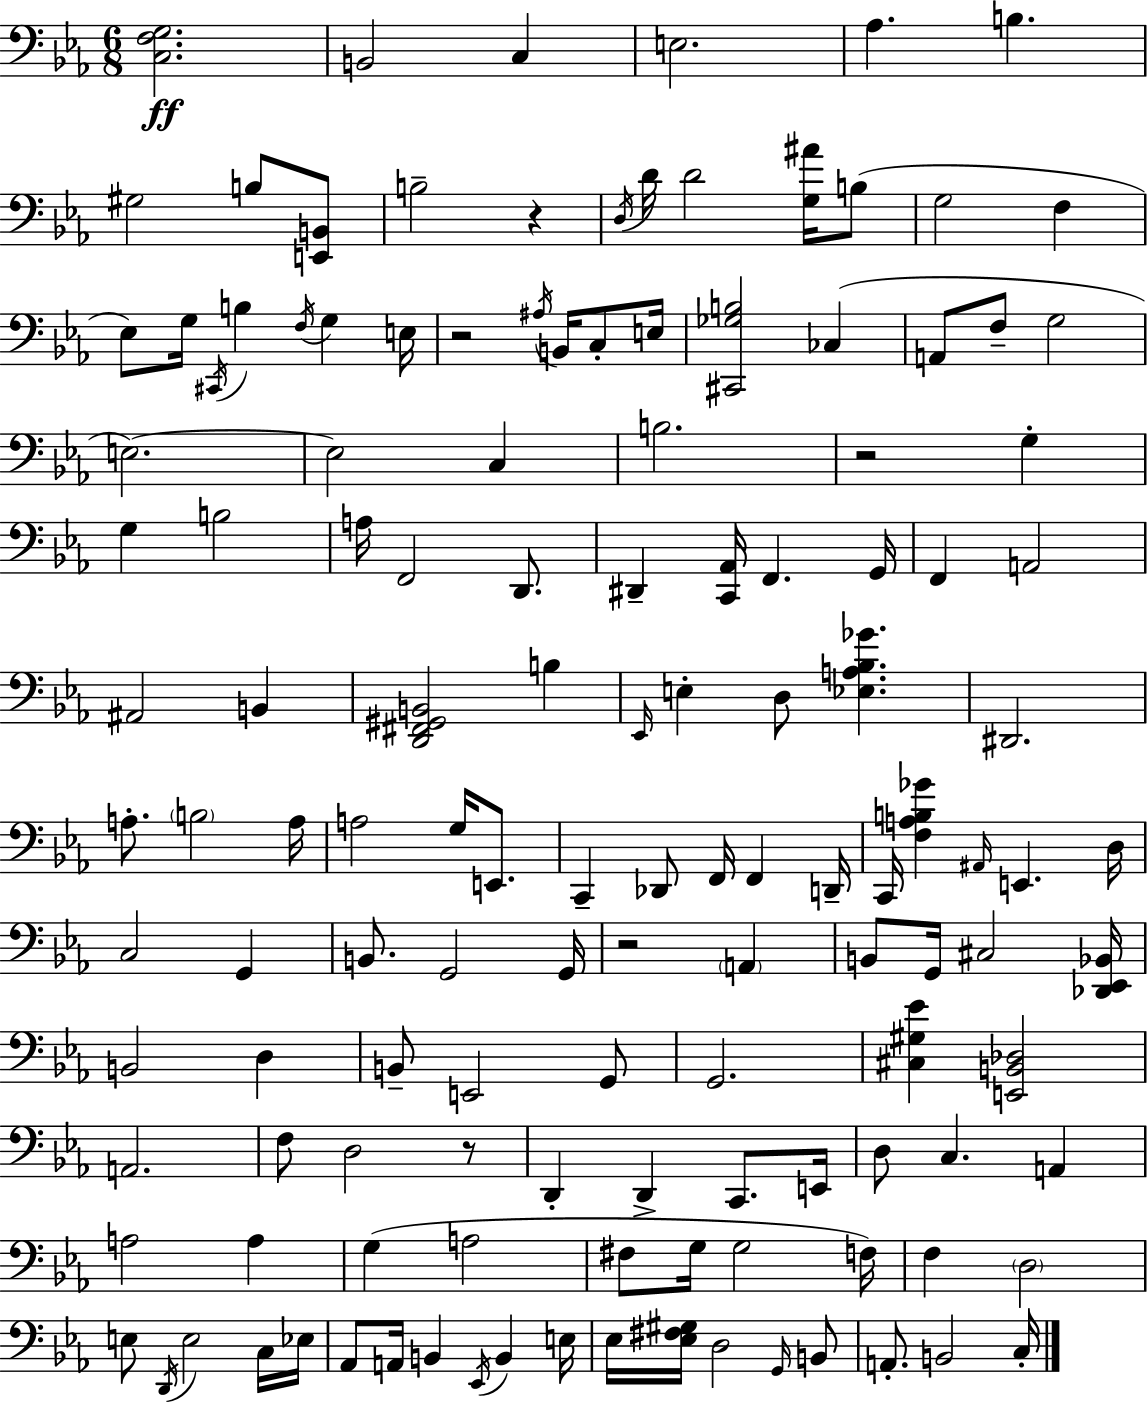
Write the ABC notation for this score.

X:1
T:
M:6/8
L:1/8
K:Eb clef=bass
!ff![C,F,G,]6 | =B,,4 C,2 | =E,6 | A,3 =B,3 |
^G,4 =B, [=E,,=B,,] | !tenuto!=B,4 z2 | {/D,/2} D/2 D4 [G,^A]/2 (=B, | G,4 F,2 |
E,) G,/2 {/^C,,/2} =B,2 {/F,/2} G,2 =E,/2 | z4 {/^A,/2} =B,,/2 .C, =E,/2 | [^C,,_G,=B,]4 (_C,2 | =A,, !tenuto!F, G,4 |
=E,6-) | =E,4 C,2 | =B,6 | z4 .G,2 |
G,2 =B,4 | =A,/2 F,,4 D,,3/2 | !tenuto!^D,,2 [C,,A,,]/2 F,,3 G,,/2 | F,,2 =A,,4 |
^A,,4 =B,,2 | [D,,^F,,^G,,=B,,]4 =B,2 | {E,,/2} .=E,2 D, [_E,=A,B,_G]3 | ^D,,6 |
.=A,3/2 =B,4 =A,/2 | =A,4 G,/2 =E,,3/2 | !tenuto!C,,2 _D,, F,,/2 F,,2 !tenuto!=D,,/2 | C,,/2 [F,=A,=B,_G]2 {^A,,/2} =E,,3 D,/2 |
C,4 G,,2 | =B,,3/2 G,,4 G,,/2 | z4 =A,,2 | =B,, G,,/2 ^C,4 [_D,,E,,_B,,]/2 |
=B,,4 D,2 | !tenuto!=B,, =E,,4 G,, | G,,6 | [^C,^G,E]2 [=E,,=B,,_D,]4 |
=A,,6 | F, D,4 z | .D,,2 !accent!D,,2 C,,3/2 =E,,/2 | D, C,3 =A,,2 |
=A,4 =A,2 | (G,2 =A,4 | ^F, G,/2 G,4 =F,/2) | F,2 D,4 |
=E, {/D,,/2} =E,4 C,/2 _E,/2 | A,, =A,,/2 =B,,2 {/E,,/2} =B,,2 =E,/2 | E,/2 [E,^F,^G,]/2 D,4 {=G,,/2} =B,, | .=A,,3/2 =B,,4 .C,/2 |]